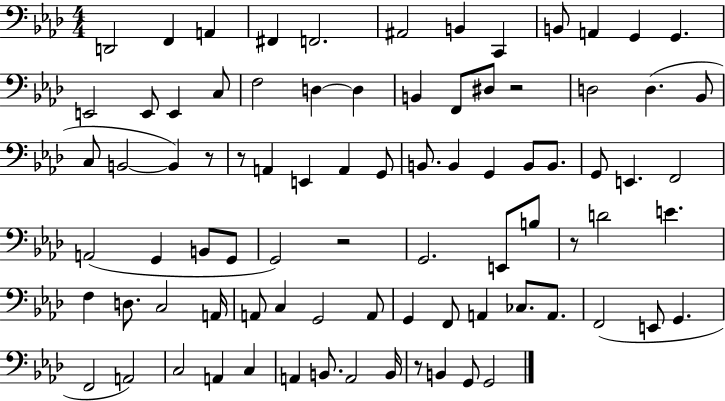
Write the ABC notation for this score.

X:1
T:
M:4/4
L:1/8
K:Ab clef=bass
=D,,4 F,,2 =A,,2 | ^F,,2 =F,,6 | ^A,,4 =B,,2 C,,2 | =B,, =A,,2 G,,2 G,,3 |
=E,,4 =E,, =E,,2 C, | F,4 =D,2- =D,2 | =B,,2 F,, ^D, z4 | =D,4 (=D,3 B,, |
C, =B,,4- =B,,2) z | z =A,,2 =E,,2 =A,,2 G,, | =B,,3/2 =B,,2 G,,2 =B,, =B,,3/2 | G,, =E,,3 F,,4 |
(=A,,4 G,,2 =B,, G,, | G,,4) z4 | G,,6 =E,, =B, | z =D4 =E3 |
F,2 =D,3/2 C,4 =A,,/2 | =A,, C,2 G,,4 =A,, | G,,2 F,, =A,,2 _C,3/2 =A,,3/2 | (F,,4 =E,, G,,3 |
F,,4 =A,,4) | C,4 =A,,2 C,2 | =A,,2 =B,,3/2 =A,,4 =B,,/2 | z =B,,2 G,, G,,4 |]